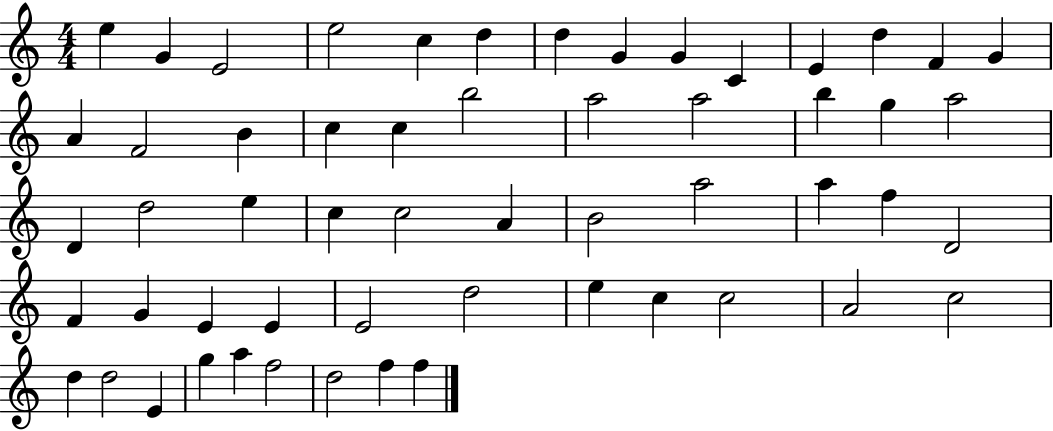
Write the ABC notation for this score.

X:1
T:
M:4/4
L:1/8
K:C
e2 G2 E4 | e4 c2 d2 | d2 G2 G2 C2 | E2 d2 F2 G2 |
A2 F4 B2 | c2 c2 b4 | a4 a4 | b2 g2 a4 |
D2 d4 e2 | c2 c4 A2 | B4 a4 | a2 f2 D4 |
F2 G2 E2 E2 | E4 d4 | e2 c2 c4 | A4 c4 |
d2 d4 E2 | g2 a2 f4 | d4 f2 f2 |]